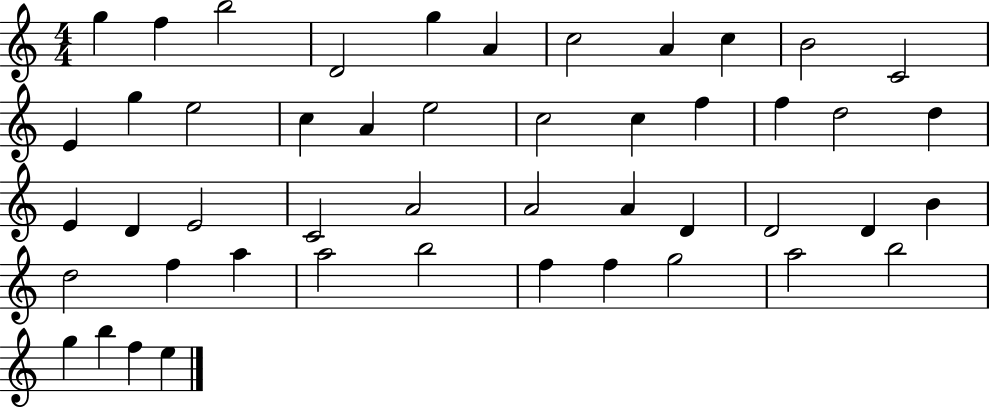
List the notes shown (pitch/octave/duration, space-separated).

G5/q F5/q B5/h D4/h G5/q A4/q C5/h A4/q C5/q B4/h C4/h E4/q G5/q E5/h C5/q A4/q E5/h C5/h C5/q F5/q F5/q D5/h D5/q E4/q D4/q E4/h C4/h A4/h A4/h A4/q D4/q D4/h D4/q B4/q D5/h F5/q A5/q A5/h B5/h F5/q F5/q G5/h A5/h B5/h G5/q B5/q F5/q E5/q